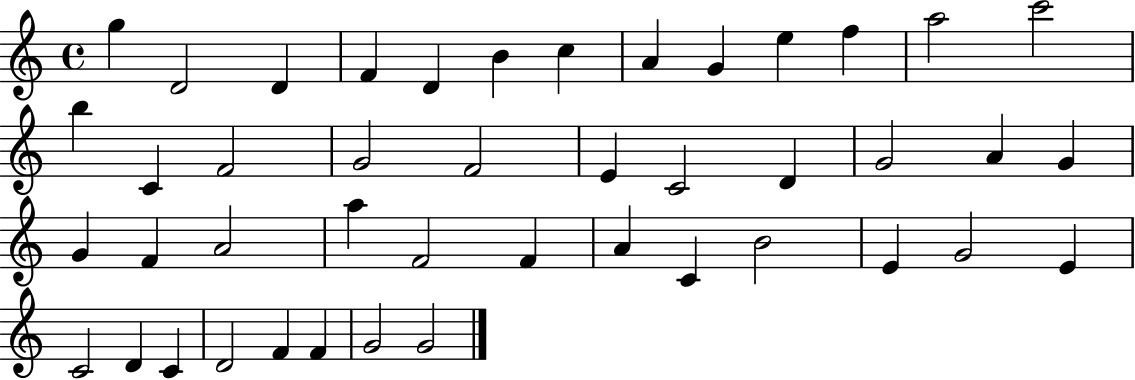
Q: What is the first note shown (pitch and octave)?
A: G5